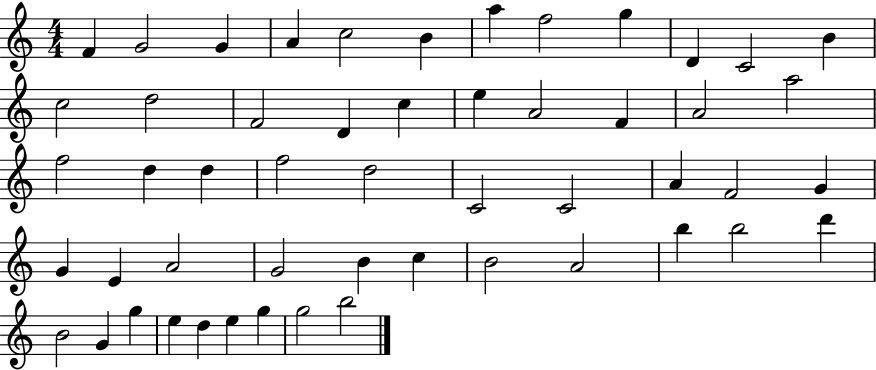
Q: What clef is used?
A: treble